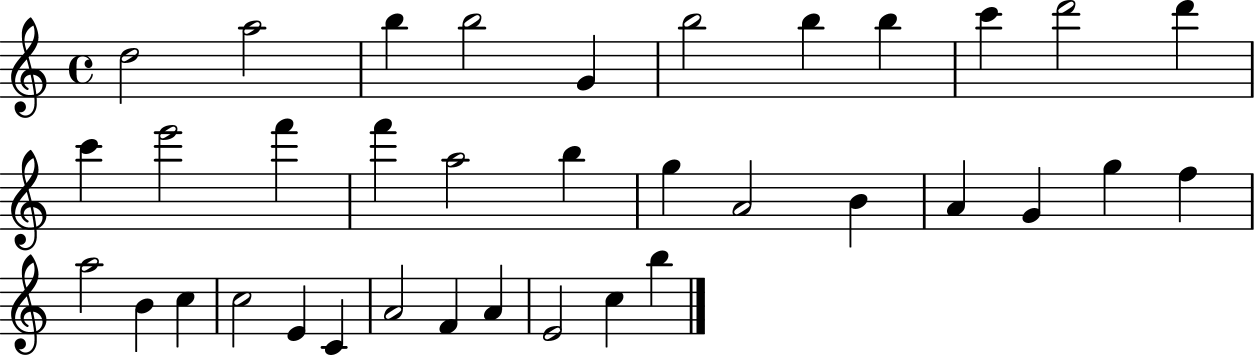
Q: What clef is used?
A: treble